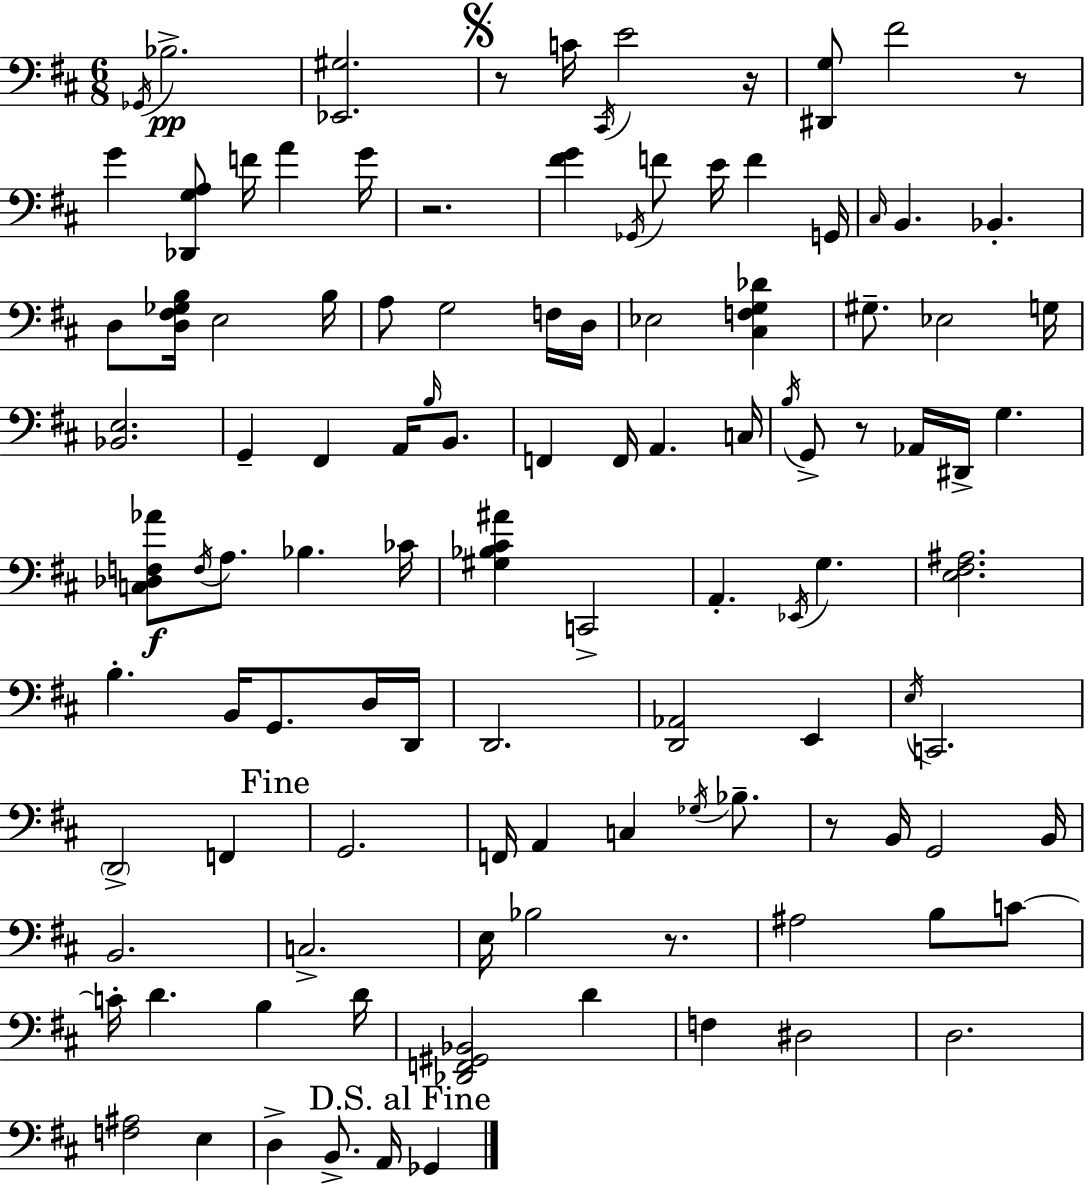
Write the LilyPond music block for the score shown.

{
  \clef bass
  \numericTimeSignature
  \time 6/8
  \key d \major
  \acciaccatura { ges,16 }\pp bes2.-> | <ees, gis>2. | \mark \markup { \musicglyph "scripts.segno" } r8 c'16 \acciaccatura { cis,16 } e'2 r16 | <dis, g>8 fis'2 r8 | \break g'4 <des, g a>8 f'16 a'4 g'16 | r2. | <fis' g'>4 \acciaccatura { ges,16 } f'8 e'16 f'4 g,16 | \grace { cis16 } b,4. bes,4.-. | \break d8 <d fis ges b>16 e2 b16 | a8 g2 f16 d16 | ees2 <cis f g des'>4 | gis8.-- ees2 g16 | \break <bes, e>2. | g,4-- fis,4 a,16 \grace { b16 } b,8. | f,4 f,16 a,4. c16 | \acciaccatura { b16 } g,8-> r8 aes,16 dis,16-> g4. | \break <c des f aes'>8\f \acciaccatura { f16 } a8. bes4. ces'16 | <gis bes cis' ais'>4 c,2-> | a,4.-. \acciaccatura { ees,16 } g4. | <e fis ais>2. | \break b4.-. b,16 g,8. d16 d,16 | d,2. | <d, aes,>2 e,4 | \acciaccatura { e16 } c,2. | \break \parenthesize d,2-> f,4 | \once \override Score.RehearsalMark.break-visibility = #begin-of-line-invisible \once \override Score.RehearsalMark.self-alignment-X = #RIGHT \mark "Fine" g,2. | f,16 a,4 c4 \acciaccatura { ges16 } bes8.-- | r8 b,16 g,2 b,16 | \break b,2. | c2.-> | e16 bes2 r8. | ais2 b8 c'8~ | \break c'16-. d'4. b4 d'16 | <des, f, gis, bes,>2 d'4 | f4 dis2 | d2. | \break <f ais>2 e4 | d4-> b,8.-> a,16 ges,4 | \once \override Score.RehearsalMark.break-visibility = #begin-of-line-invisible \once \override Score.RehearsalMark.self-alignment-X = #RIGHT \mark "D.S. al Fine" \bar "|."
}